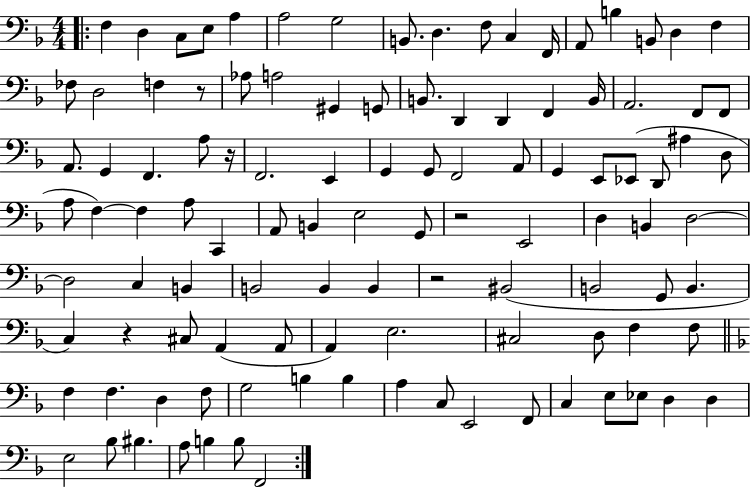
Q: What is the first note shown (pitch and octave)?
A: F3